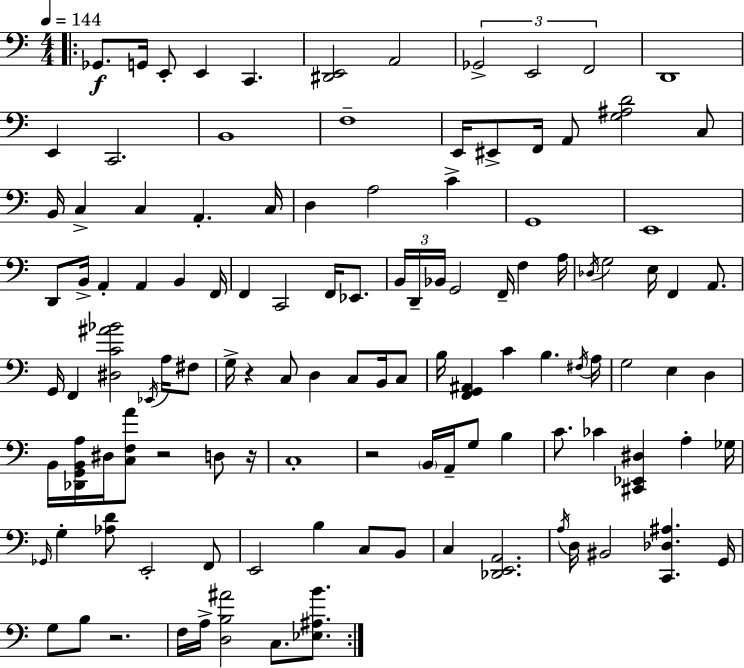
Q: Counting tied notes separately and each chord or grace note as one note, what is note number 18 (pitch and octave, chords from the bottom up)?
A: F2